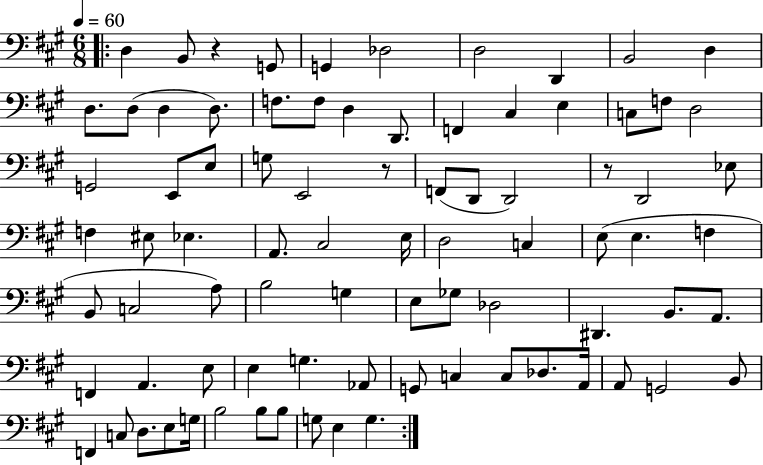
D3/q B2/e R/q G2/e G2/q Db3/h D3/h D2/q B2/h D3/q D3/e. D3/e D3/q D3/e. F3/e. F3/e D3/q D2/e. F2/q C#3/q E3/q C3/e F3/e D3/h G2/h E2/e E3/e G3/e E2/h R/e F2/e D2/e D2/h R/e D2/h Eb3/e F3/q E#3/e Eb3/q. A2/e. C#3/h E3/s D3/h C3/q E3/e E3/q. F3/q B2/e C3/h A3/e B3/h G3/q E3/e Gb3/e Db3/h D#2/q. B2/e. A2/e. F2/q A2/q. E3/e E3/q G3/q. Ab2/e G2/e C3/q C3/e Db3/e. A2/s A2/e G2/h B2/e F2/q C3/e D3/e. E3/e G3/s B3/h B3/e B3/e G3/e E3/q G3/q.